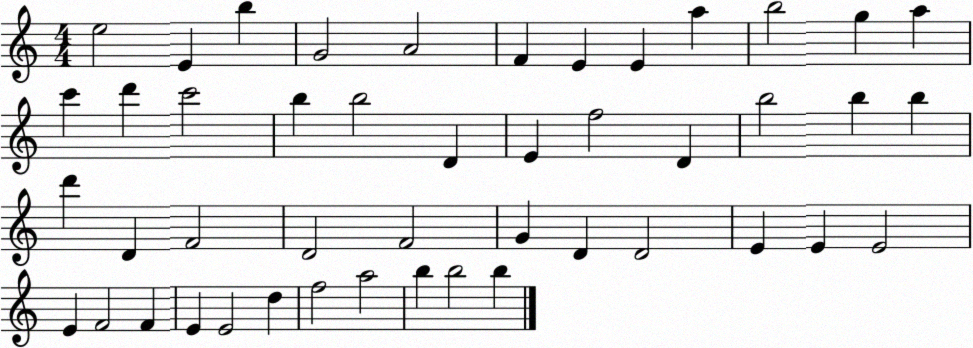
X:1
T:
M:4/4
L:1/8
K:C
e4 E2 b2 | G4 A4 | F2 E2 E2 a2 | b4 g2 a2 |
c'2 d'2 c'4 | b2 b4 D2 | E2 f4 D2 | b4 b2 b2 |
d'2 D2 F4 | D4 F4 | G2 D2 D4 | E2 E2 E4 |
E2 F4 F2 | E2 E4 d2 | f4 a4 | b2 b4 b2 |]